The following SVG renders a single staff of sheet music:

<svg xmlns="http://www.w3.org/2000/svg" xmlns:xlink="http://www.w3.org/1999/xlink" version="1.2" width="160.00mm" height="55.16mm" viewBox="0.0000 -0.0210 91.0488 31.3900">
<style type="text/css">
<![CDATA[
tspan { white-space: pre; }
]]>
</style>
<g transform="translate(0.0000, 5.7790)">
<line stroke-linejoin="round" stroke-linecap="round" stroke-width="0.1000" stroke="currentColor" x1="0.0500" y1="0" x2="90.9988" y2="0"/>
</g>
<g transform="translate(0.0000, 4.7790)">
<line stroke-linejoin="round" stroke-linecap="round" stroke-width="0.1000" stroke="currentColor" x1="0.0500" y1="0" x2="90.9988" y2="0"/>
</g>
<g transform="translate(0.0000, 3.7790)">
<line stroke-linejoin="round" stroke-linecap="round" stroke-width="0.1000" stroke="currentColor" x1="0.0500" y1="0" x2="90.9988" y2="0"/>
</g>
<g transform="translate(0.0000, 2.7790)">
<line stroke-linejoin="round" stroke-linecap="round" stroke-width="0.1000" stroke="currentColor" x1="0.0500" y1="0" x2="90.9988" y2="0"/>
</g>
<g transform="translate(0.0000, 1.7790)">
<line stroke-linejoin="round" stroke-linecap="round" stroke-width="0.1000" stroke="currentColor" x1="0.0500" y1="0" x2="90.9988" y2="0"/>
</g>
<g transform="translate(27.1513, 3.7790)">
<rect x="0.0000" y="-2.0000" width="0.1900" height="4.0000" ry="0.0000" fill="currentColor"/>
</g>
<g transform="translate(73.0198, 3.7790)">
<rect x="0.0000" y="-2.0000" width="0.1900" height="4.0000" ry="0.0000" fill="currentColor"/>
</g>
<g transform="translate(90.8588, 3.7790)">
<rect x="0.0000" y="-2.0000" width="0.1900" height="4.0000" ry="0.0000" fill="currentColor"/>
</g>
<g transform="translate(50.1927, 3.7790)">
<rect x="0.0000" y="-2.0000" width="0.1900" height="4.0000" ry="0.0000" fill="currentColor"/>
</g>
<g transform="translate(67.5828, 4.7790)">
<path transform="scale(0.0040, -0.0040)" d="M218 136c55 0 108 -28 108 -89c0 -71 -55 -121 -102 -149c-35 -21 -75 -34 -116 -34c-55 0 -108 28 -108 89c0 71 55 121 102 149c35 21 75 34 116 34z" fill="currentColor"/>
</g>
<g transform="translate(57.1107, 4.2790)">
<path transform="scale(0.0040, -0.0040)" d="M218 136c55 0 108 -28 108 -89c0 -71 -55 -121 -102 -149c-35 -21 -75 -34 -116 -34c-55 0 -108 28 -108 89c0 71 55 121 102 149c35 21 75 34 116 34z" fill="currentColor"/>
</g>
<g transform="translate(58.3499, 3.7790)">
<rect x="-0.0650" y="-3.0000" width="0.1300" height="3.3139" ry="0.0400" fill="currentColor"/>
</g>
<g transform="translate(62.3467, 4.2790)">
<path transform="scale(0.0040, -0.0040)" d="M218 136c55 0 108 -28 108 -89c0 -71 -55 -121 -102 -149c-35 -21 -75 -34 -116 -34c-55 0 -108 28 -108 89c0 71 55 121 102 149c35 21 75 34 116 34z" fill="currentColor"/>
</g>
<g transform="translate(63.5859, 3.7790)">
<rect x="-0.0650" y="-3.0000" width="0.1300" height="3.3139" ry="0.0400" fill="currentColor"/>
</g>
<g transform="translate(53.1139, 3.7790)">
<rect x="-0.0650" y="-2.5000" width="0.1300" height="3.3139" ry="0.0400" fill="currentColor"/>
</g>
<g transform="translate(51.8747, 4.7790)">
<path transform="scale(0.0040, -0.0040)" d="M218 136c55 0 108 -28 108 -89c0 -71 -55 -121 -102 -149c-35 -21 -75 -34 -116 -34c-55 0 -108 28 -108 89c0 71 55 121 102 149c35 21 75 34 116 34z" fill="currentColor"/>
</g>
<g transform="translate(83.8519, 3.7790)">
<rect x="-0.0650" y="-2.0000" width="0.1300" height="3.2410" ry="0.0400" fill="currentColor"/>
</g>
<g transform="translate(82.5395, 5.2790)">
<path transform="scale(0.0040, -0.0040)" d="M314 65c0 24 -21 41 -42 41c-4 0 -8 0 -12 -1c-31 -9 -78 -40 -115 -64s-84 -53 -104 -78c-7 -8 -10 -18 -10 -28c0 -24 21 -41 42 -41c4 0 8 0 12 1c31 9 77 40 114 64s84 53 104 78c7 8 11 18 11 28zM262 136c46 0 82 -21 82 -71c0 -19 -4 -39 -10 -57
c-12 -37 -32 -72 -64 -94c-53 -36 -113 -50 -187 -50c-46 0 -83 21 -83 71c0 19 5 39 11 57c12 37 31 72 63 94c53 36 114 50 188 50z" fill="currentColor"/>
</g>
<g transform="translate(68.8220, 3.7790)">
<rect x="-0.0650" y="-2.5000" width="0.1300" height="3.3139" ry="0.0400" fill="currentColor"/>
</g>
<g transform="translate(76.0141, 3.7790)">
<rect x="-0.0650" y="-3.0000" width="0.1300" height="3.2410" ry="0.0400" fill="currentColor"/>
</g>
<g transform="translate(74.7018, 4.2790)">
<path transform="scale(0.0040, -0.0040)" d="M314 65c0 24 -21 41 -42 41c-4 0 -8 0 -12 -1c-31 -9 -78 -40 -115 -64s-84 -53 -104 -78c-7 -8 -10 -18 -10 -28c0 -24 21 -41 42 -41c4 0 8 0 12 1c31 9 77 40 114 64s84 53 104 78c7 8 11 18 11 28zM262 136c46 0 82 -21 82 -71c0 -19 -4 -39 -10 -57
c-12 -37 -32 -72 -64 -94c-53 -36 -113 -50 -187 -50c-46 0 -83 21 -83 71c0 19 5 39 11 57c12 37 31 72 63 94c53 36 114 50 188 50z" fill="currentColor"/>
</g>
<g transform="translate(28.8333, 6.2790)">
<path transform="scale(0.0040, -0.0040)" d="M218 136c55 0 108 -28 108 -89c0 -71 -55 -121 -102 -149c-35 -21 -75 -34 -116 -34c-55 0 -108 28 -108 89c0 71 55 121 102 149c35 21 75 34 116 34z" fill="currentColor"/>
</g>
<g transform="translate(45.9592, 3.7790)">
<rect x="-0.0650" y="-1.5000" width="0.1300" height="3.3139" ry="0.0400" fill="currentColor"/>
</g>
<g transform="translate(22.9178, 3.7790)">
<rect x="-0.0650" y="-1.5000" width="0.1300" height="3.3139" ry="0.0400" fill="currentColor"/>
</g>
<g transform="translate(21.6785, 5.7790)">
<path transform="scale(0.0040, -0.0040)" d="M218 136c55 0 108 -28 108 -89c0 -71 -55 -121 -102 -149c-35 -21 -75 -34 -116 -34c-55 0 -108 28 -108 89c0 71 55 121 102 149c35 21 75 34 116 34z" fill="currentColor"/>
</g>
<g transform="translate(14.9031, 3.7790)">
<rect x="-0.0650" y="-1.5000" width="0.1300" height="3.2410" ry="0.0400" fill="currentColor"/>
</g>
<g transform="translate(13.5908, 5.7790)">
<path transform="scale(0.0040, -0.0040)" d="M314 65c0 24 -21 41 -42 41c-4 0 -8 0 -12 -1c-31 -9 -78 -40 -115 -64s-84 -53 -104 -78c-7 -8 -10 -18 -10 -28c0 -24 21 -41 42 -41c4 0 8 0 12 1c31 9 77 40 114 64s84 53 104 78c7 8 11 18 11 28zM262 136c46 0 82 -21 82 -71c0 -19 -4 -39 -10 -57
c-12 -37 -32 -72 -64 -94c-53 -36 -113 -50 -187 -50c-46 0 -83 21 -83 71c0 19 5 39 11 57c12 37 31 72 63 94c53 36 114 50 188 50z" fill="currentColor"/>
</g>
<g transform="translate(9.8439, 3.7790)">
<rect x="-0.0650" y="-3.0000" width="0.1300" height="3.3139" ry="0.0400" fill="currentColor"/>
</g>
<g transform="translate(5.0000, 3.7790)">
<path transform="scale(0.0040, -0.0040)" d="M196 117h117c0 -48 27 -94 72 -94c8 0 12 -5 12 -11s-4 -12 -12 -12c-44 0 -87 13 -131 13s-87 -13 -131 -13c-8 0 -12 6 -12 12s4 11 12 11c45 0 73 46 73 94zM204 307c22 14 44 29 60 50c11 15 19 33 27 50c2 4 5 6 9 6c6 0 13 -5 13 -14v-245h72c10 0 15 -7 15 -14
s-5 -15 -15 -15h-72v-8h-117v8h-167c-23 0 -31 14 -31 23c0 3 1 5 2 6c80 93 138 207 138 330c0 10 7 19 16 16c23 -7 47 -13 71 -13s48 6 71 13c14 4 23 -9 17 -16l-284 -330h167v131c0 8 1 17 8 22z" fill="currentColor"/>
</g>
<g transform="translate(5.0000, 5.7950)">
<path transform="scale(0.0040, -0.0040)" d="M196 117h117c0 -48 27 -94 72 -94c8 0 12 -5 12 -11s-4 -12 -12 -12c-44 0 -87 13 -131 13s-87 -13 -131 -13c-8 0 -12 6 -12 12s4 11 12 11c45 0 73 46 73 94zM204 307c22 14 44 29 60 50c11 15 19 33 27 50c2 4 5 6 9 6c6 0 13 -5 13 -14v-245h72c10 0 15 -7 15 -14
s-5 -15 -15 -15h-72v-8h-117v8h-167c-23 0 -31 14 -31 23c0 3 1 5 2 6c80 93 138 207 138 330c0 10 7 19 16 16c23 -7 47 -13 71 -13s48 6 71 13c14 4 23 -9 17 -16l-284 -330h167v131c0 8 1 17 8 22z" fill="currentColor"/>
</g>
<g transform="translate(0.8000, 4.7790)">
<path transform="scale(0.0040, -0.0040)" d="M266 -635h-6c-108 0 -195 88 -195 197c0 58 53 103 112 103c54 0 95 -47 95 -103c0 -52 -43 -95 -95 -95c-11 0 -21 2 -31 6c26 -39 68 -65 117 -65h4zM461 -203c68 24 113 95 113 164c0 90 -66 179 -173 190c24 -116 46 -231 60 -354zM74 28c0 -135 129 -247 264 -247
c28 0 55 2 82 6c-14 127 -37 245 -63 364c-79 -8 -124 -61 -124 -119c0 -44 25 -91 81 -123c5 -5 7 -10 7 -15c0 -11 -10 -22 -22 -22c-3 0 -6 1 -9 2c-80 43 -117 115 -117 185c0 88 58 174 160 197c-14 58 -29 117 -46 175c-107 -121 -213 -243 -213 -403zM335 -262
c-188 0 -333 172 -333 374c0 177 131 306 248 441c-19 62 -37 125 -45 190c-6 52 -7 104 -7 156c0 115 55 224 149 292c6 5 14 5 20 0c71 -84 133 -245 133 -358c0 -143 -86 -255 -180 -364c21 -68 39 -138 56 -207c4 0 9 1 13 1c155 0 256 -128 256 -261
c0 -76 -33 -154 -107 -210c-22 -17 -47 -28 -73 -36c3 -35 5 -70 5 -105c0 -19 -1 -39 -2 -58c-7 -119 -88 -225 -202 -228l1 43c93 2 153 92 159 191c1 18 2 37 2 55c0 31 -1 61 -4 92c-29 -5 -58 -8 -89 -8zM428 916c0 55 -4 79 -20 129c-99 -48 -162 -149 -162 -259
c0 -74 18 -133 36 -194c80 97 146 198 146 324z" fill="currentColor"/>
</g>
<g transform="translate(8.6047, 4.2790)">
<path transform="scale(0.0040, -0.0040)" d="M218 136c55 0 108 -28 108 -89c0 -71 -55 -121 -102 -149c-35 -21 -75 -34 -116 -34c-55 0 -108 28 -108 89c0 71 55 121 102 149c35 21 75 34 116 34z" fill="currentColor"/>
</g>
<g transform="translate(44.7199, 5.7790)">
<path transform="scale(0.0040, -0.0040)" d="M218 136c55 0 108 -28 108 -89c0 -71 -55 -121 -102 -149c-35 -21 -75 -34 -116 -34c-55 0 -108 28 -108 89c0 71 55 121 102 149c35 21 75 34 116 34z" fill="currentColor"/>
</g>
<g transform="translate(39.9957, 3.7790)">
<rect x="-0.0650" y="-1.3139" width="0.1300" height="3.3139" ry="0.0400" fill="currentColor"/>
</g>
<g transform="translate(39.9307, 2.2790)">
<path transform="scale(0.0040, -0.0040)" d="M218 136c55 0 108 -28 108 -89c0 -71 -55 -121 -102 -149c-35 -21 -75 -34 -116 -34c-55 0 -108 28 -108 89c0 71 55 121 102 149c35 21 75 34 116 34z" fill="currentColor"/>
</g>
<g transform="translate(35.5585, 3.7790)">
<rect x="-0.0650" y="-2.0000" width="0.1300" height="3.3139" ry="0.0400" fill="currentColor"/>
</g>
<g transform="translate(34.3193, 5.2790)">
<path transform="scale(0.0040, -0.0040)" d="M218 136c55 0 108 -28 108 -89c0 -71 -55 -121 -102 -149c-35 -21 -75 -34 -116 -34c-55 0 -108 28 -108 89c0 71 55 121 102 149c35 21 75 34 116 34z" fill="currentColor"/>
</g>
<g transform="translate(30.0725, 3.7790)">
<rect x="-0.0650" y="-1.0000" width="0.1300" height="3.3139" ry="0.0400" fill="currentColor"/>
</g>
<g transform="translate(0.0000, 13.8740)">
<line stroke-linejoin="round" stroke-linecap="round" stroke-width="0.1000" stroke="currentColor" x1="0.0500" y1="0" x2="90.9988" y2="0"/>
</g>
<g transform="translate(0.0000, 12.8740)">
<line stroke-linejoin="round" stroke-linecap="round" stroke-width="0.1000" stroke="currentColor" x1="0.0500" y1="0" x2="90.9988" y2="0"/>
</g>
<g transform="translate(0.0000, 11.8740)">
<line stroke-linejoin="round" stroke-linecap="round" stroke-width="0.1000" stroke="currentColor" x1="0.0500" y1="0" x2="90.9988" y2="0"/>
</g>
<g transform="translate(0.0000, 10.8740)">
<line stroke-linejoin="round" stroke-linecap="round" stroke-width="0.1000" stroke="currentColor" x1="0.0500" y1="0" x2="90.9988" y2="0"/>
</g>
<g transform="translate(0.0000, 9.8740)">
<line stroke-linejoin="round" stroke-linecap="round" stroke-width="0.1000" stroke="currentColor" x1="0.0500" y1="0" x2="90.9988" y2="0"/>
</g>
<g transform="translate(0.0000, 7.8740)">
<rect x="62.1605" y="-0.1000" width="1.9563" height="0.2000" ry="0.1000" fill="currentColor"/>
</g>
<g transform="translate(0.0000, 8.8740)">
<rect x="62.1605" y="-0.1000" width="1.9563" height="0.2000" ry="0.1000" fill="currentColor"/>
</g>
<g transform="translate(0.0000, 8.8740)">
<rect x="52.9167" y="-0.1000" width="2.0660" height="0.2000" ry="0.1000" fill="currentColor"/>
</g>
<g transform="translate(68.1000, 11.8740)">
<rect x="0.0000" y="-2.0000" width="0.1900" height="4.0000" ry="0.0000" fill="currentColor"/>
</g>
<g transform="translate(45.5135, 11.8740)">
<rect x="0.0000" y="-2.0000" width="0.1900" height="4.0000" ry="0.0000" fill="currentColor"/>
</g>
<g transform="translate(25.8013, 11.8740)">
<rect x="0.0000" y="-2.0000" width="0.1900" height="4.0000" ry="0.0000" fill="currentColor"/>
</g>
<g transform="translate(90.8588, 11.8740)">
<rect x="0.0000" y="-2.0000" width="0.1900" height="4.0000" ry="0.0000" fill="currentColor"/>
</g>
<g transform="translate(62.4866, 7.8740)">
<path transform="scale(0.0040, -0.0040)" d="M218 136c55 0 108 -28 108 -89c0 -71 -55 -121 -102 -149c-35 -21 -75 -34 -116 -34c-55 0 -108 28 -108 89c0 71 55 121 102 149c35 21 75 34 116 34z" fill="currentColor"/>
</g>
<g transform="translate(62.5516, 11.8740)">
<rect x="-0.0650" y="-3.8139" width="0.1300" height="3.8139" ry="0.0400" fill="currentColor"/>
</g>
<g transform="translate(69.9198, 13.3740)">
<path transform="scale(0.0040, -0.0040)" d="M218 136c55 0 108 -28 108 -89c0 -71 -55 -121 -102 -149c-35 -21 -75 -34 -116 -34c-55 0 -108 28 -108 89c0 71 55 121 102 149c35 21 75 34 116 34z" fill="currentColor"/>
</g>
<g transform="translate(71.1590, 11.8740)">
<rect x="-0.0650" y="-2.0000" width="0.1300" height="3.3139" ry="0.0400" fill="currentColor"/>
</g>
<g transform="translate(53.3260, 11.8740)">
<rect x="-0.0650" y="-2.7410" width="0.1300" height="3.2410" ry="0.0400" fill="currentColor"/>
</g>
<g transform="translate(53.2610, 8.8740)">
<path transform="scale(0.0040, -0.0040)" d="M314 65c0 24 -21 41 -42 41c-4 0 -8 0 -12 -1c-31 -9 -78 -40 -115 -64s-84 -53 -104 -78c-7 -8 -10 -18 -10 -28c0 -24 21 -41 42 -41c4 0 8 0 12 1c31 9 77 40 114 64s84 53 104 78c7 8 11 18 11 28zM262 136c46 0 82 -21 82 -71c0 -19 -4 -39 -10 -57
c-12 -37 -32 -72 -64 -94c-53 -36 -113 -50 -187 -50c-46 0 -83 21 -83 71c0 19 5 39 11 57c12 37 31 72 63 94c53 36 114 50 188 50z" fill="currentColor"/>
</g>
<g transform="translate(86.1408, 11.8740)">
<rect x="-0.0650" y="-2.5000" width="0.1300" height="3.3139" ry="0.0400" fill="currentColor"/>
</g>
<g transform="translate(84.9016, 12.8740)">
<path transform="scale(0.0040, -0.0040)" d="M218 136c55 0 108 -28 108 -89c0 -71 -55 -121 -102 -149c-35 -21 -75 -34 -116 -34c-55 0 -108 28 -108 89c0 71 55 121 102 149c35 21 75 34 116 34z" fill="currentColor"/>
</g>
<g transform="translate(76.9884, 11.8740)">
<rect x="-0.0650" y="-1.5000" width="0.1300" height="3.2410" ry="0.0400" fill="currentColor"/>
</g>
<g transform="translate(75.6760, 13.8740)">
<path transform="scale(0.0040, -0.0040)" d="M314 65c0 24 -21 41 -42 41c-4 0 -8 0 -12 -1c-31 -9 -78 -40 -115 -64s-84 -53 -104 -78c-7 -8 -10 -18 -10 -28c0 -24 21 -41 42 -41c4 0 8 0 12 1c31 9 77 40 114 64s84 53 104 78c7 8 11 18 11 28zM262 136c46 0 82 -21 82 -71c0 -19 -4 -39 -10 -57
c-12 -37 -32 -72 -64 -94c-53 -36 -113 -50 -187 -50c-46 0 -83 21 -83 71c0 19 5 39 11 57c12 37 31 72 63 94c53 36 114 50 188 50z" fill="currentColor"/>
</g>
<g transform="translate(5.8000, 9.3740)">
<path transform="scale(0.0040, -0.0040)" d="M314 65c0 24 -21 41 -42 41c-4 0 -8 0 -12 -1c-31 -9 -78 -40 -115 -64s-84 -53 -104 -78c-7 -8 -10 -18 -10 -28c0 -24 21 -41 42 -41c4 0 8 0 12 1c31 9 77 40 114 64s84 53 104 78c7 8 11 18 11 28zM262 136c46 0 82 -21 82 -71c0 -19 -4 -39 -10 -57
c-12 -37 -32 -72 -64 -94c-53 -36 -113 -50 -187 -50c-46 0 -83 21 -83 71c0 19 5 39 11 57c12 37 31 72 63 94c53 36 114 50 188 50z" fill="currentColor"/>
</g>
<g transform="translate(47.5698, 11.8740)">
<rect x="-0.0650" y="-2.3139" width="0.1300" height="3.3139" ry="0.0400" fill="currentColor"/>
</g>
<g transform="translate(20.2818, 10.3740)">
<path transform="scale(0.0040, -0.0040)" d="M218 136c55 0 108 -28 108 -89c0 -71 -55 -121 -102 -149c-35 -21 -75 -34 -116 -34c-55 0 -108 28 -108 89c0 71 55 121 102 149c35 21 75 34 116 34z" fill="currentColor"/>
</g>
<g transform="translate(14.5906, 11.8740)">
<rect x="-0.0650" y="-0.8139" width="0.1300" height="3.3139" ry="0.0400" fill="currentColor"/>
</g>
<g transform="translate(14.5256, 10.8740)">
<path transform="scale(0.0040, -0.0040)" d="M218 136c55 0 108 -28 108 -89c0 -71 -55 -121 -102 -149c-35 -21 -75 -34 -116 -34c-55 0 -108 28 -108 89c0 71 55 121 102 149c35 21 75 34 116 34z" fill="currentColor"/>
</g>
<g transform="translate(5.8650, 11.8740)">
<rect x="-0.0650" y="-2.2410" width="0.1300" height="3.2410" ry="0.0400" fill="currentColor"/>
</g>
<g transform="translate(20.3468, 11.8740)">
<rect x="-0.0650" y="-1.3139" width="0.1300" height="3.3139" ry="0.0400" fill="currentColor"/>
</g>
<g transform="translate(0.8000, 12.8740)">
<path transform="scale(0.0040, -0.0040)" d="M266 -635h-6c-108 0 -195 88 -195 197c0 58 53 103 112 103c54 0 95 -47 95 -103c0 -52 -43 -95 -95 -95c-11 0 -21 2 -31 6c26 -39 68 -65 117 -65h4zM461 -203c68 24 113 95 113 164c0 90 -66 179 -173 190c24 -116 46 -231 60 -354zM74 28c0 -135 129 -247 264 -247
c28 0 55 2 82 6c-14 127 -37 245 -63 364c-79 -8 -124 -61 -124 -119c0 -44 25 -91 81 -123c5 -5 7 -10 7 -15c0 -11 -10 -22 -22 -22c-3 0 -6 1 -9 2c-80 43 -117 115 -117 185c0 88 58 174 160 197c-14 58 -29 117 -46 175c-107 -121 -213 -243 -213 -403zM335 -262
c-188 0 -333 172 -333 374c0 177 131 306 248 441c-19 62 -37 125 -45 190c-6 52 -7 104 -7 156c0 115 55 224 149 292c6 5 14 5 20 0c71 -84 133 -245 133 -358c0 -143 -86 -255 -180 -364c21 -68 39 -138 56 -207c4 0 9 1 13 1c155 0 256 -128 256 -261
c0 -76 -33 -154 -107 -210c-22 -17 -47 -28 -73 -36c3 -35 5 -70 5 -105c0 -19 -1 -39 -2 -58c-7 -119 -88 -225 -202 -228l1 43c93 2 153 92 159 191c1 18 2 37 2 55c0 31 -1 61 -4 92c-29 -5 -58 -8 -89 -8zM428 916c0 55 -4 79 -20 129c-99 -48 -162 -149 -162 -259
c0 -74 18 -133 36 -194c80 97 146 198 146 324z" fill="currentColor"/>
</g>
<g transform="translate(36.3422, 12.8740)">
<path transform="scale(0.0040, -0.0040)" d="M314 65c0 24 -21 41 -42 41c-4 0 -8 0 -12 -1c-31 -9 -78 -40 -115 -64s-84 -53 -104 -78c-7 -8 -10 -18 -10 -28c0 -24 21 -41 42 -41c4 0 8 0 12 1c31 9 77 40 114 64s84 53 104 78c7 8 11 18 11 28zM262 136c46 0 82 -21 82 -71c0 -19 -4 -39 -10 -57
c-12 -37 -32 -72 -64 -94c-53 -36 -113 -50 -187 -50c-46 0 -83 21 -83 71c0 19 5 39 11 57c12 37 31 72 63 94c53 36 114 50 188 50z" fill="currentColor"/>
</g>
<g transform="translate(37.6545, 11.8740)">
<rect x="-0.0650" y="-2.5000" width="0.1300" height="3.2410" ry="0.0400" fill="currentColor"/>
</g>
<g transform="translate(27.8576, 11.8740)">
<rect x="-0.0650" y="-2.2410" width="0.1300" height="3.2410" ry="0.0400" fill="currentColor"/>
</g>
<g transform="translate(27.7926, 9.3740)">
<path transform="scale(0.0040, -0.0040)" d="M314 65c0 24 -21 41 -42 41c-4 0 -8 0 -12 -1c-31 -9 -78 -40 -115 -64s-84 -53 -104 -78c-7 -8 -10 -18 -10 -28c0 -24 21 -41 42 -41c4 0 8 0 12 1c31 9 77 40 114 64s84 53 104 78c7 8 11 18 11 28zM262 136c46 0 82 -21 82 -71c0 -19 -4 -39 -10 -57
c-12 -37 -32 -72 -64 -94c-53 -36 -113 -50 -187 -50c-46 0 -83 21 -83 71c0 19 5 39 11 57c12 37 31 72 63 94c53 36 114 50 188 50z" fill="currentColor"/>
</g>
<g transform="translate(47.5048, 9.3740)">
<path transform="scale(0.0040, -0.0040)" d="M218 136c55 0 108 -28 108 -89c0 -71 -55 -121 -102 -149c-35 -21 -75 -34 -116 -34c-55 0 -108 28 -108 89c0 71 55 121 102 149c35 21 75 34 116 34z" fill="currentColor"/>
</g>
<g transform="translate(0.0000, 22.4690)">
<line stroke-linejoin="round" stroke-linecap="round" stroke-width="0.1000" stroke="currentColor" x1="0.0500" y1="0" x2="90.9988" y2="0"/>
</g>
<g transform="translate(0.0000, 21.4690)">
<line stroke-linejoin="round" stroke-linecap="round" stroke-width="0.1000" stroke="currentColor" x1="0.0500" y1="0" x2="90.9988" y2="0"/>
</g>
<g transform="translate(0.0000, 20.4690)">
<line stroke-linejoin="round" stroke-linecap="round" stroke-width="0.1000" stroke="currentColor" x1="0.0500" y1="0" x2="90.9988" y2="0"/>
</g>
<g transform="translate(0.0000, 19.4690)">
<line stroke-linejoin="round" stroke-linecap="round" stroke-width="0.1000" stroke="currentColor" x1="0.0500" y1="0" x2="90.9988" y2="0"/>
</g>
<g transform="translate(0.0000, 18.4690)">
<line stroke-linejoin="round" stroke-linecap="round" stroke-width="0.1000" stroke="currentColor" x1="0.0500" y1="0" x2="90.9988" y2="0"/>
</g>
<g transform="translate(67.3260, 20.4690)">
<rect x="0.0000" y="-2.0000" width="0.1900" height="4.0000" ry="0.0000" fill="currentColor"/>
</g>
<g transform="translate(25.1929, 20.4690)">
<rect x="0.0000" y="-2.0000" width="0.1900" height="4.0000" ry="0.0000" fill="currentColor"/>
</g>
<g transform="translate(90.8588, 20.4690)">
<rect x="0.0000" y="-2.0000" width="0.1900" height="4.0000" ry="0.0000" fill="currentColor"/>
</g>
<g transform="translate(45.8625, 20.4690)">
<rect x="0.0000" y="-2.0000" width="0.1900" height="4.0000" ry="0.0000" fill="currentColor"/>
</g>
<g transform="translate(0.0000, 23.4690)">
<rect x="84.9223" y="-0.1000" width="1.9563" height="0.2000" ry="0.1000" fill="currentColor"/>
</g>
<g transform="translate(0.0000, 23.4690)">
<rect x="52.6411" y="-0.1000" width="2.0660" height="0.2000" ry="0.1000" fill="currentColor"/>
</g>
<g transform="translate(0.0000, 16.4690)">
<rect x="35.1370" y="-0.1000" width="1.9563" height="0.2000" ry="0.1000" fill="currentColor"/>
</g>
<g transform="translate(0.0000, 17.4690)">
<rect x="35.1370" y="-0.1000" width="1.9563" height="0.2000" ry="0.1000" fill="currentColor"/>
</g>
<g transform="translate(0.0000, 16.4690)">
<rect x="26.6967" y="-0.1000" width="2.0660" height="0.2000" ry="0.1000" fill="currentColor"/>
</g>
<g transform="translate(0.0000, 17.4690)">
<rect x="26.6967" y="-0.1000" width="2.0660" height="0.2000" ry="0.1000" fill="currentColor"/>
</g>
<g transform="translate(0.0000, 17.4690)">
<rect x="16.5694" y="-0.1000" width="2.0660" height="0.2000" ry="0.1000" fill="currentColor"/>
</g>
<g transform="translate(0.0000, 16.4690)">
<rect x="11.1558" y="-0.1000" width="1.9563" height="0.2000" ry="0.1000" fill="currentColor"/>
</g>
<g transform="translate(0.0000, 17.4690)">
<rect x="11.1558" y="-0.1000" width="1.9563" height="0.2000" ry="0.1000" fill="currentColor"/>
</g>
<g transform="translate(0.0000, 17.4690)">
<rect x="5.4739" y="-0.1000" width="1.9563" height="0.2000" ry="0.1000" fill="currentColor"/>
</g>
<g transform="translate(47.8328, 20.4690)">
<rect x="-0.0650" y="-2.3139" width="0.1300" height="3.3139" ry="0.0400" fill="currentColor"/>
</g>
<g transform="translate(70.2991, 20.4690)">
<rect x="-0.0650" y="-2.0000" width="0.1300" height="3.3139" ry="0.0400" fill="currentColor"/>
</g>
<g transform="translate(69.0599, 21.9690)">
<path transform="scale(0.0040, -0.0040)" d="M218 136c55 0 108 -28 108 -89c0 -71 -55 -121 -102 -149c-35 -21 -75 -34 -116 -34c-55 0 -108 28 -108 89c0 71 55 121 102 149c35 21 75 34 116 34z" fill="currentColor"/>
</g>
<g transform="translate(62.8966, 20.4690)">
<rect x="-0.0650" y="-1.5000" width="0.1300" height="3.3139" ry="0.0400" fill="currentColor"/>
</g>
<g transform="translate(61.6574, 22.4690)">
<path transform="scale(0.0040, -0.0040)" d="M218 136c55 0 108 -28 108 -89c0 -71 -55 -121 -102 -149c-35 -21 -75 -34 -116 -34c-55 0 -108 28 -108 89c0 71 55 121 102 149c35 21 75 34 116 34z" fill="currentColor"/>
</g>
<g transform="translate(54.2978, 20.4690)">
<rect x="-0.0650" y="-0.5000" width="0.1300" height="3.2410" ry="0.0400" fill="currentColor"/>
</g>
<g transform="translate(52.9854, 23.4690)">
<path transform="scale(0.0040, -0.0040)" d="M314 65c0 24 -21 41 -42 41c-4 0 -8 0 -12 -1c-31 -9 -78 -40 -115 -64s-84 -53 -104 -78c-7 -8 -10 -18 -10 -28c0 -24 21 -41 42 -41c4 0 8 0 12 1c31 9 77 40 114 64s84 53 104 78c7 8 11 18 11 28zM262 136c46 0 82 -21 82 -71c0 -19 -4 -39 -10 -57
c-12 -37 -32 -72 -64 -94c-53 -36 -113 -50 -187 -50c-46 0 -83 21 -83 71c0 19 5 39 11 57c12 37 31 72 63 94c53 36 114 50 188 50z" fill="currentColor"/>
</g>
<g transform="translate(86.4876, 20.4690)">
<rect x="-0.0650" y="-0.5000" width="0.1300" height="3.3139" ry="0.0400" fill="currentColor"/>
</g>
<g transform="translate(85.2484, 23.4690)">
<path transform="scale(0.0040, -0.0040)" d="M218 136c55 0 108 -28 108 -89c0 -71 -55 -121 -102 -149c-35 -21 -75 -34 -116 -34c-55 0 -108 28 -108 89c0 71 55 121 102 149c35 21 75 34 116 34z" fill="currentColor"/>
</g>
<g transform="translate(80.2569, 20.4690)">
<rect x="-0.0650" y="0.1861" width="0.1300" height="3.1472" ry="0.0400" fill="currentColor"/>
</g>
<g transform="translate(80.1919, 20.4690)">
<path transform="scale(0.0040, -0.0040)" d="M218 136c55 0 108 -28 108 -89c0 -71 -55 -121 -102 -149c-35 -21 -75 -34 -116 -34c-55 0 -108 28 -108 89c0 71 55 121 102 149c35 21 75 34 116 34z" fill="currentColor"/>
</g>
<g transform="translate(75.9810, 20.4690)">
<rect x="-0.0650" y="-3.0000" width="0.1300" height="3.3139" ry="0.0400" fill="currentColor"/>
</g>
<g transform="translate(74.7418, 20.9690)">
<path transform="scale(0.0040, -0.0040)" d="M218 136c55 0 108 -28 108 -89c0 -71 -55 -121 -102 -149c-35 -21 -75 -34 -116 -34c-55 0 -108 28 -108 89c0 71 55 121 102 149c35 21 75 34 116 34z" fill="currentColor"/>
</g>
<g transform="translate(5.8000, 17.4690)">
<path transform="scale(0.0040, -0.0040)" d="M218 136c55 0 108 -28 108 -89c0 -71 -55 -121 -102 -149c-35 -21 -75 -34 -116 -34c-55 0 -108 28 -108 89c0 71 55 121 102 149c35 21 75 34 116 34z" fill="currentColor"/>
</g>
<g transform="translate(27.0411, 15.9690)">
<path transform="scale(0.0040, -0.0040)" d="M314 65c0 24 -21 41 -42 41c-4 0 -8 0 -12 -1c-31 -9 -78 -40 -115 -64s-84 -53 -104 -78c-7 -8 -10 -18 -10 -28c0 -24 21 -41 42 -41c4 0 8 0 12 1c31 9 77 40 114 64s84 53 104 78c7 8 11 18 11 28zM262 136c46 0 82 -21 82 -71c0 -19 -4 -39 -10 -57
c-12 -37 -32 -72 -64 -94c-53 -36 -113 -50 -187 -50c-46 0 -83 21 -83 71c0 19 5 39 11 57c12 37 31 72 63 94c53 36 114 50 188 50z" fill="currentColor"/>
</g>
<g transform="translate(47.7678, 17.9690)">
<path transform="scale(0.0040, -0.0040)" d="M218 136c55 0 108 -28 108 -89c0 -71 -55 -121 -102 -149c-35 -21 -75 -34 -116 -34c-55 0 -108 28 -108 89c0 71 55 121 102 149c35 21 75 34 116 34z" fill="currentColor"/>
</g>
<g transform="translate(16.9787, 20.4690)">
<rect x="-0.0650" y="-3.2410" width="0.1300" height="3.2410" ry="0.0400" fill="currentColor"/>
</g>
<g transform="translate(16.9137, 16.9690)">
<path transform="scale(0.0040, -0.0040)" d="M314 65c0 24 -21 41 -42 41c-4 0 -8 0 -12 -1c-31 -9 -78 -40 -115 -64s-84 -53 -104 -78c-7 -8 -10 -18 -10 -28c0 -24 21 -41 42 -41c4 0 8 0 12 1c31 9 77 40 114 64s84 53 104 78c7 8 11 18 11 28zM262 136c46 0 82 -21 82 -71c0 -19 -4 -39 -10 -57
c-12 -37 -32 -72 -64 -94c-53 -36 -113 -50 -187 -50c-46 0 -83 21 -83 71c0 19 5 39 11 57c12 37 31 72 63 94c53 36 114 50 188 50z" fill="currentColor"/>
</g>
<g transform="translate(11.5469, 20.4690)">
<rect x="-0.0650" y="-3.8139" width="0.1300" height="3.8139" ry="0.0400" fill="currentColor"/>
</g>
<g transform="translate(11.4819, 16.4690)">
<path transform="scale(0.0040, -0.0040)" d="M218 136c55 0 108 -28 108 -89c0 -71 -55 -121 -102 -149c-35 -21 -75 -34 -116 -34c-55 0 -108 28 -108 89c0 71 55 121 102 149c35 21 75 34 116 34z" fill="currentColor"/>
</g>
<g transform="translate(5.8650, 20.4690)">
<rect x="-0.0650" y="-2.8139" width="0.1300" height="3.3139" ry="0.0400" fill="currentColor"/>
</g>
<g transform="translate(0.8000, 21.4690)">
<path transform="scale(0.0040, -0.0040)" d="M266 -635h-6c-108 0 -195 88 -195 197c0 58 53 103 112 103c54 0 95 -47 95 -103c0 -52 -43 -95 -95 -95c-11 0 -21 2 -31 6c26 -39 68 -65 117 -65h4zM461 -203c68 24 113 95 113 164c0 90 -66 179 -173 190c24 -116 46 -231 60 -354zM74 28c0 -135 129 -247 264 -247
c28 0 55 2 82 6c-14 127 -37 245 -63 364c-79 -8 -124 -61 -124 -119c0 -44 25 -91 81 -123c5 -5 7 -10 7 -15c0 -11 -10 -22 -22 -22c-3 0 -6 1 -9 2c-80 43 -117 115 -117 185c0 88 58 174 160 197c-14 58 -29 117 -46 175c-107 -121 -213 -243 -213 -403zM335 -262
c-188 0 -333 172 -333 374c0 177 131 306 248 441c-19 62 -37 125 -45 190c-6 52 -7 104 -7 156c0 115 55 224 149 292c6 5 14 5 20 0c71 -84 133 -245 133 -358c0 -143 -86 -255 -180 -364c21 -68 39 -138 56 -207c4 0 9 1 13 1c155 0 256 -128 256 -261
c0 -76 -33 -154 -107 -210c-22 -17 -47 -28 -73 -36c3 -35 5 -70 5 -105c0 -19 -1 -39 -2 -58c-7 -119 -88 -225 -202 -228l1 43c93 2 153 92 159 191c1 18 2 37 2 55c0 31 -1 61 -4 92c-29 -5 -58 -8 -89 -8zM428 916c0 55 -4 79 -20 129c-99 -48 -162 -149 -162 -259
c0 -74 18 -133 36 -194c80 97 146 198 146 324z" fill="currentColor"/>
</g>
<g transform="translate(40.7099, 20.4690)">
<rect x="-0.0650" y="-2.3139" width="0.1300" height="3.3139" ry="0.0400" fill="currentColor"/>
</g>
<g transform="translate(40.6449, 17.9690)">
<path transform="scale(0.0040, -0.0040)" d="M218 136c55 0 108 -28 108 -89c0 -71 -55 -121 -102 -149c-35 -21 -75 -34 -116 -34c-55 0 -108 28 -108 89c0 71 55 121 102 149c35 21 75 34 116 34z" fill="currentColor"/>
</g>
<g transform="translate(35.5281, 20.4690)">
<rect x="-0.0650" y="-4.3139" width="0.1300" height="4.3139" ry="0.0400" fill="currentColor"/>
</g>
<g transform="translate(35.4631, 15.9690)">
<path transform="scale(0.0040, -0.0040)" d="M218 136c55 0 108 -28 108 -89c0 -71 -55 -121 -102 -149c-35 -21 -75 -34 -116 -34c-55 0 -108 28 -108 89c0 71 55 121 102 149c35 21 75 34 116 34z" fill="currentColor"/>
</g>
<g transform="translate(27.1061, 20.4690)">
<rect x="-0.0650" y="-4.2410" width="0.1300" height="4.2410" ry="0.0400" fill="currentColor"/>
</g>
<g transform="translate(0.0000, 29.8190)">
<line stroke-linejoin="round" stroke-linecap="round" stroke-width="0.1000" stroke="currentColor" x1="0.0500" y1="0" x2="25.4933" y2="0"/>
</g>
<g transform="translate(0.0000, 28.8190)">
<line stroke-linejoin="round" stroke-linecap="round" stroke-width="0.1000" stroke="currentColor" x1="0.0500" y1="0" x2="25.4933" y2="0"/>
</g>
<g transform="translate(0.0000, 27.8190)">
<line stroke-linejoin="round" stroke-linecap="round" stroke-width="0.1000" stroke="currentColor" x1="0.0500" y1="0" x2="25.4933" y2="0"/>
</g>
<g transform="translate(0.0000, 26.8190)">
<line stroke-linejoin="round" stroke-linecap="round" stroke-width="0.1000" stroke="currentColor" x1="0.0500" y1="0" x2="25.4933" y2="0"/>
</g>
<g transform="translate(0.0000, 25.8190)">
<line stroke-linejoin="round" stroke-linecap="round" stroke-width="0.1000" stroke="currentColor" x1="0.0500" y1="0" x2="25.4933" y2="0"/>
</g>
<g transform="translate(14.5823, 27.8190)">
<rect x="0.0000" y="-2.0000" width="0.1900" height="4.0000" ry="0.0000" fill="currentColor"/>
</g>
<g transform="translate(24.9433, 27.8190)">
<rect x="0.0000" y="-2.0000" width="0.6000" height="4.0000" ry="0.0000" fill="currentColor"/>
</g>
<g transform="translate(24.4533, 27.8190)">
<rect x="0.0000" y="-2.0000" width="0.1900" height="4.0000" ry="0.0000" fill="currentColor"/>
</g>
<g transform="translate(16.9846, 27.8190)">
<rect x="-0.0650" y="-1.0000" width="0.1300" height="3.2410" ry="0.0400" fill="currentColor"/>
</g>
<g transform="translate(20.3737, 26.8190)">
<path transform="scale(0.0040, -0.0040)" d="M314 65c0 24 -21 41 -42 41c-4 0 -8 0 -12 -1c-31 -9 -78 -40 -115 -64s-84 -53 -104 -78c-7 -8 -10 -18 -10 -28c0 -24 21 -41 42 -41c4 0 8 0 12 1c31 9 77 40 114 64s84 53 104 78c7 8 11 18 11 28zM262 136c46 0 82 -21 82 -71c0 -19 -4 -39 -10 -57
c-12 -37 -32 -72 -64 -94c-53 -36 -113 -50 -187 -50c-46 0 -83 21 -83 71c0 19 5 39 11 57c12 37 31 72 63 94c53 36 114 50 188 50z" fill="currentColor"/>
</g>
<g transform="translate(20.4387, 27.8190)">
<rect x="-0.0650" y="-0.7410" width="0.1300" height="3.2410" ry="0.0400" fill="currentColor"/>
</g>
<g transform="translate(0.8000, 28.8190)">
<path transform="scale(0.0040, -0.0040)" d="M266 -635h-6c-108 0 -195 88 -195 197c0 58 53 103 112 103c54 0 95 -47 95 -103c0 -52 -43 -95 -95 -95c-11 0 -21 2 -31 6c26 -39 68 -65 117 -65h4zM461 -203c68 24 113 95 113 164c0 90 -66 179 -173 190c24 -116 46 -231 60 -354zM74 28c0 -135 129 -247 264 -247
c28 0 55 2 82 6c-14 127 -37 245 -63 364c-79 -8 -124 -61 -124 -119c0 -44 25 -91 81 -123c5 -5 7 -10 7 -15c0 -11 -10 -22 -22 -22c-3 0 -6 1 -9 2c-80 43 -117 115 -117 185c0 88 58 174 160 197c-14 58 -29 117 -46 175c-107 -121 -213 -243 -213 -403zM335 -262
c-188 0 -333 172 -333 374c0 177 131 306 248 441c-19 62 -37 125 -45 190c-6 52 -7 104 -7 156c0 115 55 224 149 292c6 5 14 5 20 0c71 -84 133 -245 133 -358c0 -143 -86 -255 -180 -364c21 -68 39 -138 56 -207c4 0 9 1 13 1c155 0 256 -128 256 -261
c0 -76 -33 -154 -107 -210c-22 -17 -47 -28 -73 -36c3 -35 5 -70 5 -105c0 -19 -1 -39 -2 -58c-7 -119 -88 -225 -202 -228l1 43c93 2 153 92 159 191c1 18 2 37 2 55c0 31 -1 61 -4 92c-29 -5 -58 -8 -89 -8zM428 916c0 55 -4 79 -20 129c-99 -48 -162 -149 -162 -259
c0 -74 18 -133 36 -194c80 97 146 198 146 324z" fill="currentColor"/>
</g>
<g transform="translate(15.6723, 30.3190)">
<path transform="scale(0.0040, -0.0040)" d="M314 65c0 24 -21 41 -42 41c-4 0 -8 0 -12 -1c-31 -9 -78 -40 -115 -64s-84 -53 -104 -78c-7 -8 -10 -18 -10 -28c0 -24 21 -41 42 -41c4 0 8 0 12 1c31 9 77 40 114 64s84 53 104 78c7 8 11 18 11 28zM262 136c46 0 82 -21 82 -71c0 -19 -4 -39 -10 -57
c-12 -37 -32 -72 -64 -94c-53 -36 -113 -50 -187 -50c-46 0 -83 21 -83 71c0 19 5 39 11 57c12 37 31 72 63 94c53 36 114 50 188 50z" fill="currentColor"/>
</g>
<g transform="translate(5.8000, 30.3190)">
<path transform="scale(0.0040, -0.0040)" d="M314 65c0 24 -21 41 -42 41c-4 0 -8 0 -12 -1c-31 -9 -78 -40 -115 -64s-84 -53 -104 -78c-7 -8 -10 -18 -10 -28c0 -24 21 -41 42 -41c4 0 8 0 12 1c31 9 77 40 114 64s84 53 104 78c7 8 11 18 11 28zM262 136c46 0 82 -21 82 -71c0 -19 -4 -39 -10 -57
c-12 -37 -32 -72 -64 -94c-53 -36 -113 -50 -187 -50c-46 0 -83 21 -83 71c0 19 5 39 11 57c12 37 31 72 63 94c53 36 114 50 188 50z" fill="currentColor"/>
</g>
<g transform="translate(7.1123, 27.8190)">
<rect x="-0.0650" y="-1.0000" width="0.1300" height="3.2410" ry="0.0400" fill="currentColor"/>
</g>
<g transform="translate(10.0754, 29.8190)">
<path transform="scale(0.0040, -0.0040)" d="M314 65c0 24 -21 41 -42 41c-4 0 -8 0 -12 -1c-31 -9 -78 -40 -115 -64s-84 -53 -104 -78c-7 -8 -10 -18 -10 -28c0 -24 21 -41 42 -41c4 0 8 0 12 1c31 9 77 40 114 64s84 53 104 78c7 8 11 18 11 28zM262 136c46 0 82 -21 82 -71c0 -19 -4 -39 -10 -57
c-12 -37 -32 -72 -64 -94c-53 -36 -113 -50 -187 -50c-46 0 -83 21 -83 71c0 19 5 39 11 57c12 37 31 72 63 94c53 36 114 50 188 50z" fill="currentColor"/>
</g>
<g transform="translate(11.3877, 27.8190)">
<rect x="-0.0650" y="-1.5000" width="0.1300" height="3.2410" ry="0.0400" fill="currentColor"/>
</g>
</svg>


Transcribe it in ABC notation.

X:1
T:
M:4/4
L:1/8
K:C
A2 E4 E2 | D2 F2 e2 E2 | G2 A2 A2 G2 | A4 F4 |
g4 d2 e2 | g4 G4 | g2 a4 c'2 | F2 E4 G2 |
a2 c'2 b4 | d'4 d'2 g2 | g2 C4 E2 | F2 A2 B2 C2 |
D4 E4 | D4 d4 |]